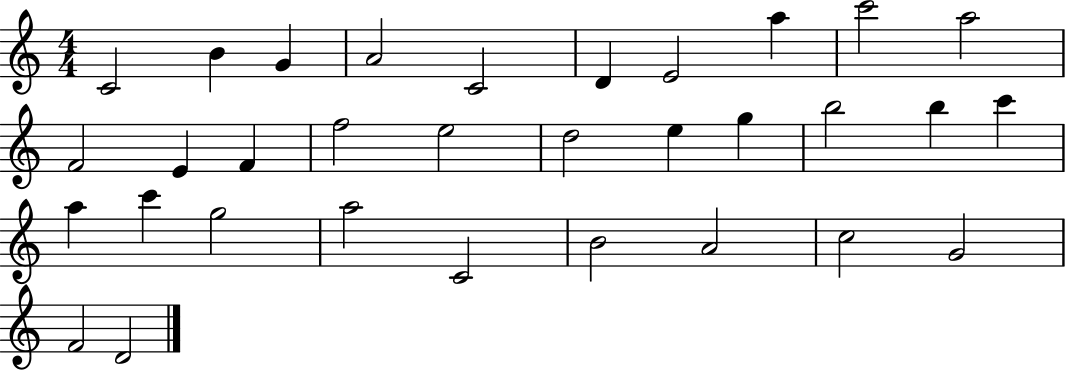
X:1
T:
M:4/4
L:1/8
K:C
C4 B2 G2 | A4 C4 | D2 E4 a2 | c'4 a4 |
F4 E2 F2 | f4 e4 | d4 e2 g2 | b4 b2 c'2 |
a2 c'2 g4 | a4 C4 | B4 A4 | c4 G4 |
F4 D4 |]